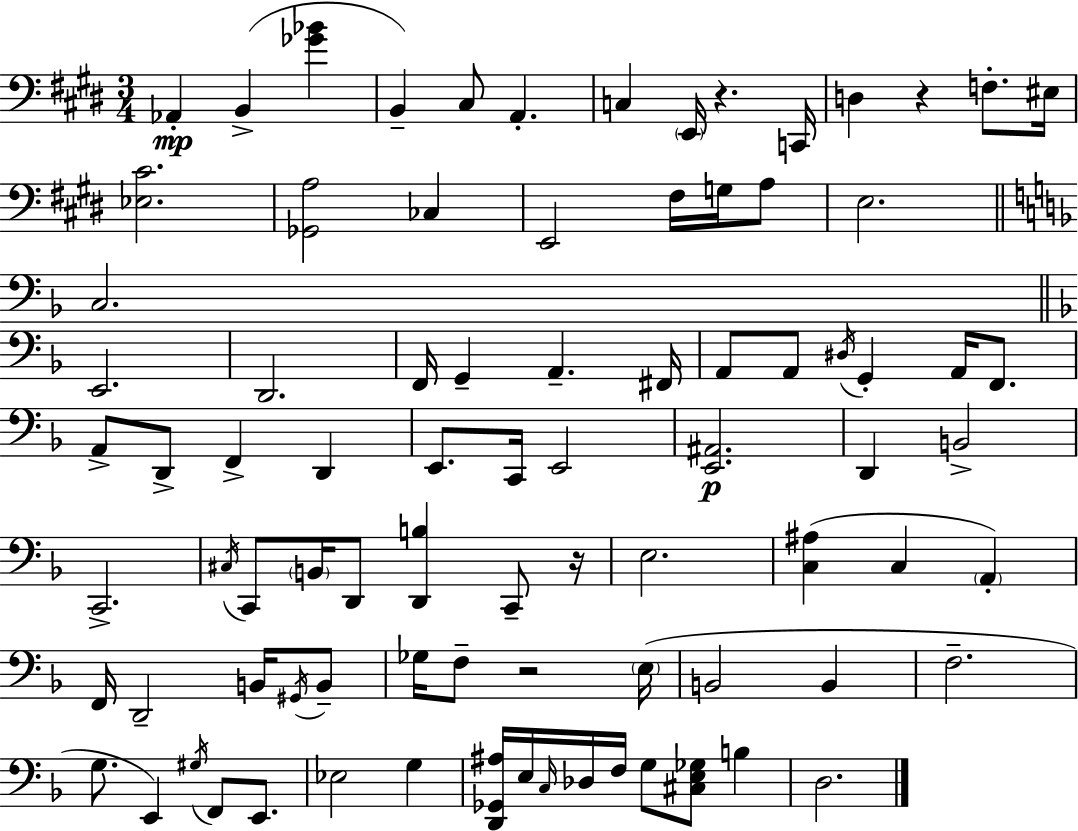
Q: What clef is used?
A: bass